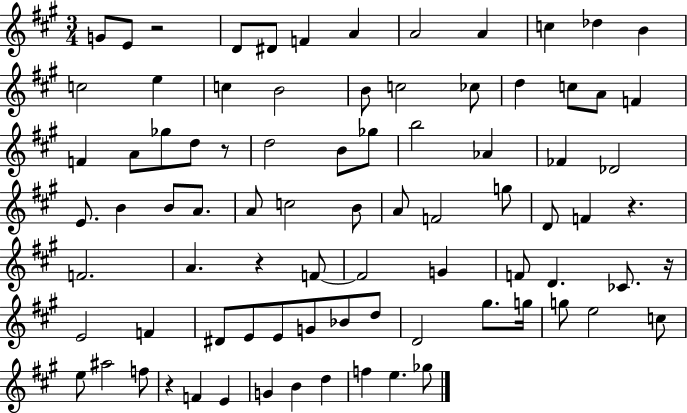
G4/e E4/e R/h D4/e D#4/e F4/q A4/q A4/h A4/q C5/q Db5/q B4/q C5/h E5/q C5/q B4/h B4/e C5/h Cb5/e D5/q C5/e A4/e F4/q F4/q A4/e Gb5/e D5/e R/e D5/h B4/e Gb5/e B5/h Ab4/q Fb4/q Db4/h E4/e. B4/q B4/e A4/e. A4/e C5/h B4/e A4/e F4/h G5/e D4/e F4/q R/q. F4/h. A4/q. R/q F4/e F4/h G4/q F4/e D4/q. Cb4/e. R/s E4/h F4/q D#4/e E4/e E4/e G4/e Bb4/e D5/e D4/h G#5/e. G5/s G5/e E5/h C5/e E5/e A#5/h F5/e R/q F4/q E4/q G4/q B4/q D5/q F5/q E5/q. Gb5/e